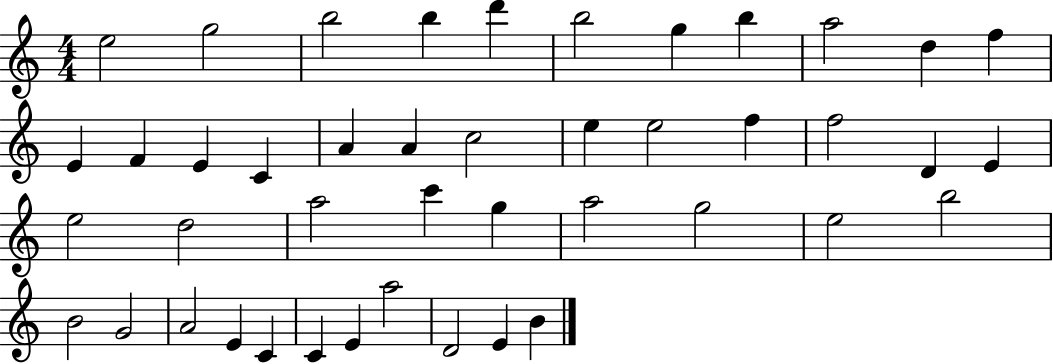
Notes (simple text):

E5/h G5/h B5/h B5/q D6/q B5/h G5/q B5/q A5/h D5/q F5/q E4/q F4/q E4/q C4/q A4/q A4/q C5/h E5/q E5/h F5/q F5/h D4/q E4/q E5/h D5/h A5/h C6/q G5/q A5/h G5/h E5/h B5/h B4/h G4/h A4/h E4/q C4/q C4/q E4/q A5/h D4/h E4/q B4/q